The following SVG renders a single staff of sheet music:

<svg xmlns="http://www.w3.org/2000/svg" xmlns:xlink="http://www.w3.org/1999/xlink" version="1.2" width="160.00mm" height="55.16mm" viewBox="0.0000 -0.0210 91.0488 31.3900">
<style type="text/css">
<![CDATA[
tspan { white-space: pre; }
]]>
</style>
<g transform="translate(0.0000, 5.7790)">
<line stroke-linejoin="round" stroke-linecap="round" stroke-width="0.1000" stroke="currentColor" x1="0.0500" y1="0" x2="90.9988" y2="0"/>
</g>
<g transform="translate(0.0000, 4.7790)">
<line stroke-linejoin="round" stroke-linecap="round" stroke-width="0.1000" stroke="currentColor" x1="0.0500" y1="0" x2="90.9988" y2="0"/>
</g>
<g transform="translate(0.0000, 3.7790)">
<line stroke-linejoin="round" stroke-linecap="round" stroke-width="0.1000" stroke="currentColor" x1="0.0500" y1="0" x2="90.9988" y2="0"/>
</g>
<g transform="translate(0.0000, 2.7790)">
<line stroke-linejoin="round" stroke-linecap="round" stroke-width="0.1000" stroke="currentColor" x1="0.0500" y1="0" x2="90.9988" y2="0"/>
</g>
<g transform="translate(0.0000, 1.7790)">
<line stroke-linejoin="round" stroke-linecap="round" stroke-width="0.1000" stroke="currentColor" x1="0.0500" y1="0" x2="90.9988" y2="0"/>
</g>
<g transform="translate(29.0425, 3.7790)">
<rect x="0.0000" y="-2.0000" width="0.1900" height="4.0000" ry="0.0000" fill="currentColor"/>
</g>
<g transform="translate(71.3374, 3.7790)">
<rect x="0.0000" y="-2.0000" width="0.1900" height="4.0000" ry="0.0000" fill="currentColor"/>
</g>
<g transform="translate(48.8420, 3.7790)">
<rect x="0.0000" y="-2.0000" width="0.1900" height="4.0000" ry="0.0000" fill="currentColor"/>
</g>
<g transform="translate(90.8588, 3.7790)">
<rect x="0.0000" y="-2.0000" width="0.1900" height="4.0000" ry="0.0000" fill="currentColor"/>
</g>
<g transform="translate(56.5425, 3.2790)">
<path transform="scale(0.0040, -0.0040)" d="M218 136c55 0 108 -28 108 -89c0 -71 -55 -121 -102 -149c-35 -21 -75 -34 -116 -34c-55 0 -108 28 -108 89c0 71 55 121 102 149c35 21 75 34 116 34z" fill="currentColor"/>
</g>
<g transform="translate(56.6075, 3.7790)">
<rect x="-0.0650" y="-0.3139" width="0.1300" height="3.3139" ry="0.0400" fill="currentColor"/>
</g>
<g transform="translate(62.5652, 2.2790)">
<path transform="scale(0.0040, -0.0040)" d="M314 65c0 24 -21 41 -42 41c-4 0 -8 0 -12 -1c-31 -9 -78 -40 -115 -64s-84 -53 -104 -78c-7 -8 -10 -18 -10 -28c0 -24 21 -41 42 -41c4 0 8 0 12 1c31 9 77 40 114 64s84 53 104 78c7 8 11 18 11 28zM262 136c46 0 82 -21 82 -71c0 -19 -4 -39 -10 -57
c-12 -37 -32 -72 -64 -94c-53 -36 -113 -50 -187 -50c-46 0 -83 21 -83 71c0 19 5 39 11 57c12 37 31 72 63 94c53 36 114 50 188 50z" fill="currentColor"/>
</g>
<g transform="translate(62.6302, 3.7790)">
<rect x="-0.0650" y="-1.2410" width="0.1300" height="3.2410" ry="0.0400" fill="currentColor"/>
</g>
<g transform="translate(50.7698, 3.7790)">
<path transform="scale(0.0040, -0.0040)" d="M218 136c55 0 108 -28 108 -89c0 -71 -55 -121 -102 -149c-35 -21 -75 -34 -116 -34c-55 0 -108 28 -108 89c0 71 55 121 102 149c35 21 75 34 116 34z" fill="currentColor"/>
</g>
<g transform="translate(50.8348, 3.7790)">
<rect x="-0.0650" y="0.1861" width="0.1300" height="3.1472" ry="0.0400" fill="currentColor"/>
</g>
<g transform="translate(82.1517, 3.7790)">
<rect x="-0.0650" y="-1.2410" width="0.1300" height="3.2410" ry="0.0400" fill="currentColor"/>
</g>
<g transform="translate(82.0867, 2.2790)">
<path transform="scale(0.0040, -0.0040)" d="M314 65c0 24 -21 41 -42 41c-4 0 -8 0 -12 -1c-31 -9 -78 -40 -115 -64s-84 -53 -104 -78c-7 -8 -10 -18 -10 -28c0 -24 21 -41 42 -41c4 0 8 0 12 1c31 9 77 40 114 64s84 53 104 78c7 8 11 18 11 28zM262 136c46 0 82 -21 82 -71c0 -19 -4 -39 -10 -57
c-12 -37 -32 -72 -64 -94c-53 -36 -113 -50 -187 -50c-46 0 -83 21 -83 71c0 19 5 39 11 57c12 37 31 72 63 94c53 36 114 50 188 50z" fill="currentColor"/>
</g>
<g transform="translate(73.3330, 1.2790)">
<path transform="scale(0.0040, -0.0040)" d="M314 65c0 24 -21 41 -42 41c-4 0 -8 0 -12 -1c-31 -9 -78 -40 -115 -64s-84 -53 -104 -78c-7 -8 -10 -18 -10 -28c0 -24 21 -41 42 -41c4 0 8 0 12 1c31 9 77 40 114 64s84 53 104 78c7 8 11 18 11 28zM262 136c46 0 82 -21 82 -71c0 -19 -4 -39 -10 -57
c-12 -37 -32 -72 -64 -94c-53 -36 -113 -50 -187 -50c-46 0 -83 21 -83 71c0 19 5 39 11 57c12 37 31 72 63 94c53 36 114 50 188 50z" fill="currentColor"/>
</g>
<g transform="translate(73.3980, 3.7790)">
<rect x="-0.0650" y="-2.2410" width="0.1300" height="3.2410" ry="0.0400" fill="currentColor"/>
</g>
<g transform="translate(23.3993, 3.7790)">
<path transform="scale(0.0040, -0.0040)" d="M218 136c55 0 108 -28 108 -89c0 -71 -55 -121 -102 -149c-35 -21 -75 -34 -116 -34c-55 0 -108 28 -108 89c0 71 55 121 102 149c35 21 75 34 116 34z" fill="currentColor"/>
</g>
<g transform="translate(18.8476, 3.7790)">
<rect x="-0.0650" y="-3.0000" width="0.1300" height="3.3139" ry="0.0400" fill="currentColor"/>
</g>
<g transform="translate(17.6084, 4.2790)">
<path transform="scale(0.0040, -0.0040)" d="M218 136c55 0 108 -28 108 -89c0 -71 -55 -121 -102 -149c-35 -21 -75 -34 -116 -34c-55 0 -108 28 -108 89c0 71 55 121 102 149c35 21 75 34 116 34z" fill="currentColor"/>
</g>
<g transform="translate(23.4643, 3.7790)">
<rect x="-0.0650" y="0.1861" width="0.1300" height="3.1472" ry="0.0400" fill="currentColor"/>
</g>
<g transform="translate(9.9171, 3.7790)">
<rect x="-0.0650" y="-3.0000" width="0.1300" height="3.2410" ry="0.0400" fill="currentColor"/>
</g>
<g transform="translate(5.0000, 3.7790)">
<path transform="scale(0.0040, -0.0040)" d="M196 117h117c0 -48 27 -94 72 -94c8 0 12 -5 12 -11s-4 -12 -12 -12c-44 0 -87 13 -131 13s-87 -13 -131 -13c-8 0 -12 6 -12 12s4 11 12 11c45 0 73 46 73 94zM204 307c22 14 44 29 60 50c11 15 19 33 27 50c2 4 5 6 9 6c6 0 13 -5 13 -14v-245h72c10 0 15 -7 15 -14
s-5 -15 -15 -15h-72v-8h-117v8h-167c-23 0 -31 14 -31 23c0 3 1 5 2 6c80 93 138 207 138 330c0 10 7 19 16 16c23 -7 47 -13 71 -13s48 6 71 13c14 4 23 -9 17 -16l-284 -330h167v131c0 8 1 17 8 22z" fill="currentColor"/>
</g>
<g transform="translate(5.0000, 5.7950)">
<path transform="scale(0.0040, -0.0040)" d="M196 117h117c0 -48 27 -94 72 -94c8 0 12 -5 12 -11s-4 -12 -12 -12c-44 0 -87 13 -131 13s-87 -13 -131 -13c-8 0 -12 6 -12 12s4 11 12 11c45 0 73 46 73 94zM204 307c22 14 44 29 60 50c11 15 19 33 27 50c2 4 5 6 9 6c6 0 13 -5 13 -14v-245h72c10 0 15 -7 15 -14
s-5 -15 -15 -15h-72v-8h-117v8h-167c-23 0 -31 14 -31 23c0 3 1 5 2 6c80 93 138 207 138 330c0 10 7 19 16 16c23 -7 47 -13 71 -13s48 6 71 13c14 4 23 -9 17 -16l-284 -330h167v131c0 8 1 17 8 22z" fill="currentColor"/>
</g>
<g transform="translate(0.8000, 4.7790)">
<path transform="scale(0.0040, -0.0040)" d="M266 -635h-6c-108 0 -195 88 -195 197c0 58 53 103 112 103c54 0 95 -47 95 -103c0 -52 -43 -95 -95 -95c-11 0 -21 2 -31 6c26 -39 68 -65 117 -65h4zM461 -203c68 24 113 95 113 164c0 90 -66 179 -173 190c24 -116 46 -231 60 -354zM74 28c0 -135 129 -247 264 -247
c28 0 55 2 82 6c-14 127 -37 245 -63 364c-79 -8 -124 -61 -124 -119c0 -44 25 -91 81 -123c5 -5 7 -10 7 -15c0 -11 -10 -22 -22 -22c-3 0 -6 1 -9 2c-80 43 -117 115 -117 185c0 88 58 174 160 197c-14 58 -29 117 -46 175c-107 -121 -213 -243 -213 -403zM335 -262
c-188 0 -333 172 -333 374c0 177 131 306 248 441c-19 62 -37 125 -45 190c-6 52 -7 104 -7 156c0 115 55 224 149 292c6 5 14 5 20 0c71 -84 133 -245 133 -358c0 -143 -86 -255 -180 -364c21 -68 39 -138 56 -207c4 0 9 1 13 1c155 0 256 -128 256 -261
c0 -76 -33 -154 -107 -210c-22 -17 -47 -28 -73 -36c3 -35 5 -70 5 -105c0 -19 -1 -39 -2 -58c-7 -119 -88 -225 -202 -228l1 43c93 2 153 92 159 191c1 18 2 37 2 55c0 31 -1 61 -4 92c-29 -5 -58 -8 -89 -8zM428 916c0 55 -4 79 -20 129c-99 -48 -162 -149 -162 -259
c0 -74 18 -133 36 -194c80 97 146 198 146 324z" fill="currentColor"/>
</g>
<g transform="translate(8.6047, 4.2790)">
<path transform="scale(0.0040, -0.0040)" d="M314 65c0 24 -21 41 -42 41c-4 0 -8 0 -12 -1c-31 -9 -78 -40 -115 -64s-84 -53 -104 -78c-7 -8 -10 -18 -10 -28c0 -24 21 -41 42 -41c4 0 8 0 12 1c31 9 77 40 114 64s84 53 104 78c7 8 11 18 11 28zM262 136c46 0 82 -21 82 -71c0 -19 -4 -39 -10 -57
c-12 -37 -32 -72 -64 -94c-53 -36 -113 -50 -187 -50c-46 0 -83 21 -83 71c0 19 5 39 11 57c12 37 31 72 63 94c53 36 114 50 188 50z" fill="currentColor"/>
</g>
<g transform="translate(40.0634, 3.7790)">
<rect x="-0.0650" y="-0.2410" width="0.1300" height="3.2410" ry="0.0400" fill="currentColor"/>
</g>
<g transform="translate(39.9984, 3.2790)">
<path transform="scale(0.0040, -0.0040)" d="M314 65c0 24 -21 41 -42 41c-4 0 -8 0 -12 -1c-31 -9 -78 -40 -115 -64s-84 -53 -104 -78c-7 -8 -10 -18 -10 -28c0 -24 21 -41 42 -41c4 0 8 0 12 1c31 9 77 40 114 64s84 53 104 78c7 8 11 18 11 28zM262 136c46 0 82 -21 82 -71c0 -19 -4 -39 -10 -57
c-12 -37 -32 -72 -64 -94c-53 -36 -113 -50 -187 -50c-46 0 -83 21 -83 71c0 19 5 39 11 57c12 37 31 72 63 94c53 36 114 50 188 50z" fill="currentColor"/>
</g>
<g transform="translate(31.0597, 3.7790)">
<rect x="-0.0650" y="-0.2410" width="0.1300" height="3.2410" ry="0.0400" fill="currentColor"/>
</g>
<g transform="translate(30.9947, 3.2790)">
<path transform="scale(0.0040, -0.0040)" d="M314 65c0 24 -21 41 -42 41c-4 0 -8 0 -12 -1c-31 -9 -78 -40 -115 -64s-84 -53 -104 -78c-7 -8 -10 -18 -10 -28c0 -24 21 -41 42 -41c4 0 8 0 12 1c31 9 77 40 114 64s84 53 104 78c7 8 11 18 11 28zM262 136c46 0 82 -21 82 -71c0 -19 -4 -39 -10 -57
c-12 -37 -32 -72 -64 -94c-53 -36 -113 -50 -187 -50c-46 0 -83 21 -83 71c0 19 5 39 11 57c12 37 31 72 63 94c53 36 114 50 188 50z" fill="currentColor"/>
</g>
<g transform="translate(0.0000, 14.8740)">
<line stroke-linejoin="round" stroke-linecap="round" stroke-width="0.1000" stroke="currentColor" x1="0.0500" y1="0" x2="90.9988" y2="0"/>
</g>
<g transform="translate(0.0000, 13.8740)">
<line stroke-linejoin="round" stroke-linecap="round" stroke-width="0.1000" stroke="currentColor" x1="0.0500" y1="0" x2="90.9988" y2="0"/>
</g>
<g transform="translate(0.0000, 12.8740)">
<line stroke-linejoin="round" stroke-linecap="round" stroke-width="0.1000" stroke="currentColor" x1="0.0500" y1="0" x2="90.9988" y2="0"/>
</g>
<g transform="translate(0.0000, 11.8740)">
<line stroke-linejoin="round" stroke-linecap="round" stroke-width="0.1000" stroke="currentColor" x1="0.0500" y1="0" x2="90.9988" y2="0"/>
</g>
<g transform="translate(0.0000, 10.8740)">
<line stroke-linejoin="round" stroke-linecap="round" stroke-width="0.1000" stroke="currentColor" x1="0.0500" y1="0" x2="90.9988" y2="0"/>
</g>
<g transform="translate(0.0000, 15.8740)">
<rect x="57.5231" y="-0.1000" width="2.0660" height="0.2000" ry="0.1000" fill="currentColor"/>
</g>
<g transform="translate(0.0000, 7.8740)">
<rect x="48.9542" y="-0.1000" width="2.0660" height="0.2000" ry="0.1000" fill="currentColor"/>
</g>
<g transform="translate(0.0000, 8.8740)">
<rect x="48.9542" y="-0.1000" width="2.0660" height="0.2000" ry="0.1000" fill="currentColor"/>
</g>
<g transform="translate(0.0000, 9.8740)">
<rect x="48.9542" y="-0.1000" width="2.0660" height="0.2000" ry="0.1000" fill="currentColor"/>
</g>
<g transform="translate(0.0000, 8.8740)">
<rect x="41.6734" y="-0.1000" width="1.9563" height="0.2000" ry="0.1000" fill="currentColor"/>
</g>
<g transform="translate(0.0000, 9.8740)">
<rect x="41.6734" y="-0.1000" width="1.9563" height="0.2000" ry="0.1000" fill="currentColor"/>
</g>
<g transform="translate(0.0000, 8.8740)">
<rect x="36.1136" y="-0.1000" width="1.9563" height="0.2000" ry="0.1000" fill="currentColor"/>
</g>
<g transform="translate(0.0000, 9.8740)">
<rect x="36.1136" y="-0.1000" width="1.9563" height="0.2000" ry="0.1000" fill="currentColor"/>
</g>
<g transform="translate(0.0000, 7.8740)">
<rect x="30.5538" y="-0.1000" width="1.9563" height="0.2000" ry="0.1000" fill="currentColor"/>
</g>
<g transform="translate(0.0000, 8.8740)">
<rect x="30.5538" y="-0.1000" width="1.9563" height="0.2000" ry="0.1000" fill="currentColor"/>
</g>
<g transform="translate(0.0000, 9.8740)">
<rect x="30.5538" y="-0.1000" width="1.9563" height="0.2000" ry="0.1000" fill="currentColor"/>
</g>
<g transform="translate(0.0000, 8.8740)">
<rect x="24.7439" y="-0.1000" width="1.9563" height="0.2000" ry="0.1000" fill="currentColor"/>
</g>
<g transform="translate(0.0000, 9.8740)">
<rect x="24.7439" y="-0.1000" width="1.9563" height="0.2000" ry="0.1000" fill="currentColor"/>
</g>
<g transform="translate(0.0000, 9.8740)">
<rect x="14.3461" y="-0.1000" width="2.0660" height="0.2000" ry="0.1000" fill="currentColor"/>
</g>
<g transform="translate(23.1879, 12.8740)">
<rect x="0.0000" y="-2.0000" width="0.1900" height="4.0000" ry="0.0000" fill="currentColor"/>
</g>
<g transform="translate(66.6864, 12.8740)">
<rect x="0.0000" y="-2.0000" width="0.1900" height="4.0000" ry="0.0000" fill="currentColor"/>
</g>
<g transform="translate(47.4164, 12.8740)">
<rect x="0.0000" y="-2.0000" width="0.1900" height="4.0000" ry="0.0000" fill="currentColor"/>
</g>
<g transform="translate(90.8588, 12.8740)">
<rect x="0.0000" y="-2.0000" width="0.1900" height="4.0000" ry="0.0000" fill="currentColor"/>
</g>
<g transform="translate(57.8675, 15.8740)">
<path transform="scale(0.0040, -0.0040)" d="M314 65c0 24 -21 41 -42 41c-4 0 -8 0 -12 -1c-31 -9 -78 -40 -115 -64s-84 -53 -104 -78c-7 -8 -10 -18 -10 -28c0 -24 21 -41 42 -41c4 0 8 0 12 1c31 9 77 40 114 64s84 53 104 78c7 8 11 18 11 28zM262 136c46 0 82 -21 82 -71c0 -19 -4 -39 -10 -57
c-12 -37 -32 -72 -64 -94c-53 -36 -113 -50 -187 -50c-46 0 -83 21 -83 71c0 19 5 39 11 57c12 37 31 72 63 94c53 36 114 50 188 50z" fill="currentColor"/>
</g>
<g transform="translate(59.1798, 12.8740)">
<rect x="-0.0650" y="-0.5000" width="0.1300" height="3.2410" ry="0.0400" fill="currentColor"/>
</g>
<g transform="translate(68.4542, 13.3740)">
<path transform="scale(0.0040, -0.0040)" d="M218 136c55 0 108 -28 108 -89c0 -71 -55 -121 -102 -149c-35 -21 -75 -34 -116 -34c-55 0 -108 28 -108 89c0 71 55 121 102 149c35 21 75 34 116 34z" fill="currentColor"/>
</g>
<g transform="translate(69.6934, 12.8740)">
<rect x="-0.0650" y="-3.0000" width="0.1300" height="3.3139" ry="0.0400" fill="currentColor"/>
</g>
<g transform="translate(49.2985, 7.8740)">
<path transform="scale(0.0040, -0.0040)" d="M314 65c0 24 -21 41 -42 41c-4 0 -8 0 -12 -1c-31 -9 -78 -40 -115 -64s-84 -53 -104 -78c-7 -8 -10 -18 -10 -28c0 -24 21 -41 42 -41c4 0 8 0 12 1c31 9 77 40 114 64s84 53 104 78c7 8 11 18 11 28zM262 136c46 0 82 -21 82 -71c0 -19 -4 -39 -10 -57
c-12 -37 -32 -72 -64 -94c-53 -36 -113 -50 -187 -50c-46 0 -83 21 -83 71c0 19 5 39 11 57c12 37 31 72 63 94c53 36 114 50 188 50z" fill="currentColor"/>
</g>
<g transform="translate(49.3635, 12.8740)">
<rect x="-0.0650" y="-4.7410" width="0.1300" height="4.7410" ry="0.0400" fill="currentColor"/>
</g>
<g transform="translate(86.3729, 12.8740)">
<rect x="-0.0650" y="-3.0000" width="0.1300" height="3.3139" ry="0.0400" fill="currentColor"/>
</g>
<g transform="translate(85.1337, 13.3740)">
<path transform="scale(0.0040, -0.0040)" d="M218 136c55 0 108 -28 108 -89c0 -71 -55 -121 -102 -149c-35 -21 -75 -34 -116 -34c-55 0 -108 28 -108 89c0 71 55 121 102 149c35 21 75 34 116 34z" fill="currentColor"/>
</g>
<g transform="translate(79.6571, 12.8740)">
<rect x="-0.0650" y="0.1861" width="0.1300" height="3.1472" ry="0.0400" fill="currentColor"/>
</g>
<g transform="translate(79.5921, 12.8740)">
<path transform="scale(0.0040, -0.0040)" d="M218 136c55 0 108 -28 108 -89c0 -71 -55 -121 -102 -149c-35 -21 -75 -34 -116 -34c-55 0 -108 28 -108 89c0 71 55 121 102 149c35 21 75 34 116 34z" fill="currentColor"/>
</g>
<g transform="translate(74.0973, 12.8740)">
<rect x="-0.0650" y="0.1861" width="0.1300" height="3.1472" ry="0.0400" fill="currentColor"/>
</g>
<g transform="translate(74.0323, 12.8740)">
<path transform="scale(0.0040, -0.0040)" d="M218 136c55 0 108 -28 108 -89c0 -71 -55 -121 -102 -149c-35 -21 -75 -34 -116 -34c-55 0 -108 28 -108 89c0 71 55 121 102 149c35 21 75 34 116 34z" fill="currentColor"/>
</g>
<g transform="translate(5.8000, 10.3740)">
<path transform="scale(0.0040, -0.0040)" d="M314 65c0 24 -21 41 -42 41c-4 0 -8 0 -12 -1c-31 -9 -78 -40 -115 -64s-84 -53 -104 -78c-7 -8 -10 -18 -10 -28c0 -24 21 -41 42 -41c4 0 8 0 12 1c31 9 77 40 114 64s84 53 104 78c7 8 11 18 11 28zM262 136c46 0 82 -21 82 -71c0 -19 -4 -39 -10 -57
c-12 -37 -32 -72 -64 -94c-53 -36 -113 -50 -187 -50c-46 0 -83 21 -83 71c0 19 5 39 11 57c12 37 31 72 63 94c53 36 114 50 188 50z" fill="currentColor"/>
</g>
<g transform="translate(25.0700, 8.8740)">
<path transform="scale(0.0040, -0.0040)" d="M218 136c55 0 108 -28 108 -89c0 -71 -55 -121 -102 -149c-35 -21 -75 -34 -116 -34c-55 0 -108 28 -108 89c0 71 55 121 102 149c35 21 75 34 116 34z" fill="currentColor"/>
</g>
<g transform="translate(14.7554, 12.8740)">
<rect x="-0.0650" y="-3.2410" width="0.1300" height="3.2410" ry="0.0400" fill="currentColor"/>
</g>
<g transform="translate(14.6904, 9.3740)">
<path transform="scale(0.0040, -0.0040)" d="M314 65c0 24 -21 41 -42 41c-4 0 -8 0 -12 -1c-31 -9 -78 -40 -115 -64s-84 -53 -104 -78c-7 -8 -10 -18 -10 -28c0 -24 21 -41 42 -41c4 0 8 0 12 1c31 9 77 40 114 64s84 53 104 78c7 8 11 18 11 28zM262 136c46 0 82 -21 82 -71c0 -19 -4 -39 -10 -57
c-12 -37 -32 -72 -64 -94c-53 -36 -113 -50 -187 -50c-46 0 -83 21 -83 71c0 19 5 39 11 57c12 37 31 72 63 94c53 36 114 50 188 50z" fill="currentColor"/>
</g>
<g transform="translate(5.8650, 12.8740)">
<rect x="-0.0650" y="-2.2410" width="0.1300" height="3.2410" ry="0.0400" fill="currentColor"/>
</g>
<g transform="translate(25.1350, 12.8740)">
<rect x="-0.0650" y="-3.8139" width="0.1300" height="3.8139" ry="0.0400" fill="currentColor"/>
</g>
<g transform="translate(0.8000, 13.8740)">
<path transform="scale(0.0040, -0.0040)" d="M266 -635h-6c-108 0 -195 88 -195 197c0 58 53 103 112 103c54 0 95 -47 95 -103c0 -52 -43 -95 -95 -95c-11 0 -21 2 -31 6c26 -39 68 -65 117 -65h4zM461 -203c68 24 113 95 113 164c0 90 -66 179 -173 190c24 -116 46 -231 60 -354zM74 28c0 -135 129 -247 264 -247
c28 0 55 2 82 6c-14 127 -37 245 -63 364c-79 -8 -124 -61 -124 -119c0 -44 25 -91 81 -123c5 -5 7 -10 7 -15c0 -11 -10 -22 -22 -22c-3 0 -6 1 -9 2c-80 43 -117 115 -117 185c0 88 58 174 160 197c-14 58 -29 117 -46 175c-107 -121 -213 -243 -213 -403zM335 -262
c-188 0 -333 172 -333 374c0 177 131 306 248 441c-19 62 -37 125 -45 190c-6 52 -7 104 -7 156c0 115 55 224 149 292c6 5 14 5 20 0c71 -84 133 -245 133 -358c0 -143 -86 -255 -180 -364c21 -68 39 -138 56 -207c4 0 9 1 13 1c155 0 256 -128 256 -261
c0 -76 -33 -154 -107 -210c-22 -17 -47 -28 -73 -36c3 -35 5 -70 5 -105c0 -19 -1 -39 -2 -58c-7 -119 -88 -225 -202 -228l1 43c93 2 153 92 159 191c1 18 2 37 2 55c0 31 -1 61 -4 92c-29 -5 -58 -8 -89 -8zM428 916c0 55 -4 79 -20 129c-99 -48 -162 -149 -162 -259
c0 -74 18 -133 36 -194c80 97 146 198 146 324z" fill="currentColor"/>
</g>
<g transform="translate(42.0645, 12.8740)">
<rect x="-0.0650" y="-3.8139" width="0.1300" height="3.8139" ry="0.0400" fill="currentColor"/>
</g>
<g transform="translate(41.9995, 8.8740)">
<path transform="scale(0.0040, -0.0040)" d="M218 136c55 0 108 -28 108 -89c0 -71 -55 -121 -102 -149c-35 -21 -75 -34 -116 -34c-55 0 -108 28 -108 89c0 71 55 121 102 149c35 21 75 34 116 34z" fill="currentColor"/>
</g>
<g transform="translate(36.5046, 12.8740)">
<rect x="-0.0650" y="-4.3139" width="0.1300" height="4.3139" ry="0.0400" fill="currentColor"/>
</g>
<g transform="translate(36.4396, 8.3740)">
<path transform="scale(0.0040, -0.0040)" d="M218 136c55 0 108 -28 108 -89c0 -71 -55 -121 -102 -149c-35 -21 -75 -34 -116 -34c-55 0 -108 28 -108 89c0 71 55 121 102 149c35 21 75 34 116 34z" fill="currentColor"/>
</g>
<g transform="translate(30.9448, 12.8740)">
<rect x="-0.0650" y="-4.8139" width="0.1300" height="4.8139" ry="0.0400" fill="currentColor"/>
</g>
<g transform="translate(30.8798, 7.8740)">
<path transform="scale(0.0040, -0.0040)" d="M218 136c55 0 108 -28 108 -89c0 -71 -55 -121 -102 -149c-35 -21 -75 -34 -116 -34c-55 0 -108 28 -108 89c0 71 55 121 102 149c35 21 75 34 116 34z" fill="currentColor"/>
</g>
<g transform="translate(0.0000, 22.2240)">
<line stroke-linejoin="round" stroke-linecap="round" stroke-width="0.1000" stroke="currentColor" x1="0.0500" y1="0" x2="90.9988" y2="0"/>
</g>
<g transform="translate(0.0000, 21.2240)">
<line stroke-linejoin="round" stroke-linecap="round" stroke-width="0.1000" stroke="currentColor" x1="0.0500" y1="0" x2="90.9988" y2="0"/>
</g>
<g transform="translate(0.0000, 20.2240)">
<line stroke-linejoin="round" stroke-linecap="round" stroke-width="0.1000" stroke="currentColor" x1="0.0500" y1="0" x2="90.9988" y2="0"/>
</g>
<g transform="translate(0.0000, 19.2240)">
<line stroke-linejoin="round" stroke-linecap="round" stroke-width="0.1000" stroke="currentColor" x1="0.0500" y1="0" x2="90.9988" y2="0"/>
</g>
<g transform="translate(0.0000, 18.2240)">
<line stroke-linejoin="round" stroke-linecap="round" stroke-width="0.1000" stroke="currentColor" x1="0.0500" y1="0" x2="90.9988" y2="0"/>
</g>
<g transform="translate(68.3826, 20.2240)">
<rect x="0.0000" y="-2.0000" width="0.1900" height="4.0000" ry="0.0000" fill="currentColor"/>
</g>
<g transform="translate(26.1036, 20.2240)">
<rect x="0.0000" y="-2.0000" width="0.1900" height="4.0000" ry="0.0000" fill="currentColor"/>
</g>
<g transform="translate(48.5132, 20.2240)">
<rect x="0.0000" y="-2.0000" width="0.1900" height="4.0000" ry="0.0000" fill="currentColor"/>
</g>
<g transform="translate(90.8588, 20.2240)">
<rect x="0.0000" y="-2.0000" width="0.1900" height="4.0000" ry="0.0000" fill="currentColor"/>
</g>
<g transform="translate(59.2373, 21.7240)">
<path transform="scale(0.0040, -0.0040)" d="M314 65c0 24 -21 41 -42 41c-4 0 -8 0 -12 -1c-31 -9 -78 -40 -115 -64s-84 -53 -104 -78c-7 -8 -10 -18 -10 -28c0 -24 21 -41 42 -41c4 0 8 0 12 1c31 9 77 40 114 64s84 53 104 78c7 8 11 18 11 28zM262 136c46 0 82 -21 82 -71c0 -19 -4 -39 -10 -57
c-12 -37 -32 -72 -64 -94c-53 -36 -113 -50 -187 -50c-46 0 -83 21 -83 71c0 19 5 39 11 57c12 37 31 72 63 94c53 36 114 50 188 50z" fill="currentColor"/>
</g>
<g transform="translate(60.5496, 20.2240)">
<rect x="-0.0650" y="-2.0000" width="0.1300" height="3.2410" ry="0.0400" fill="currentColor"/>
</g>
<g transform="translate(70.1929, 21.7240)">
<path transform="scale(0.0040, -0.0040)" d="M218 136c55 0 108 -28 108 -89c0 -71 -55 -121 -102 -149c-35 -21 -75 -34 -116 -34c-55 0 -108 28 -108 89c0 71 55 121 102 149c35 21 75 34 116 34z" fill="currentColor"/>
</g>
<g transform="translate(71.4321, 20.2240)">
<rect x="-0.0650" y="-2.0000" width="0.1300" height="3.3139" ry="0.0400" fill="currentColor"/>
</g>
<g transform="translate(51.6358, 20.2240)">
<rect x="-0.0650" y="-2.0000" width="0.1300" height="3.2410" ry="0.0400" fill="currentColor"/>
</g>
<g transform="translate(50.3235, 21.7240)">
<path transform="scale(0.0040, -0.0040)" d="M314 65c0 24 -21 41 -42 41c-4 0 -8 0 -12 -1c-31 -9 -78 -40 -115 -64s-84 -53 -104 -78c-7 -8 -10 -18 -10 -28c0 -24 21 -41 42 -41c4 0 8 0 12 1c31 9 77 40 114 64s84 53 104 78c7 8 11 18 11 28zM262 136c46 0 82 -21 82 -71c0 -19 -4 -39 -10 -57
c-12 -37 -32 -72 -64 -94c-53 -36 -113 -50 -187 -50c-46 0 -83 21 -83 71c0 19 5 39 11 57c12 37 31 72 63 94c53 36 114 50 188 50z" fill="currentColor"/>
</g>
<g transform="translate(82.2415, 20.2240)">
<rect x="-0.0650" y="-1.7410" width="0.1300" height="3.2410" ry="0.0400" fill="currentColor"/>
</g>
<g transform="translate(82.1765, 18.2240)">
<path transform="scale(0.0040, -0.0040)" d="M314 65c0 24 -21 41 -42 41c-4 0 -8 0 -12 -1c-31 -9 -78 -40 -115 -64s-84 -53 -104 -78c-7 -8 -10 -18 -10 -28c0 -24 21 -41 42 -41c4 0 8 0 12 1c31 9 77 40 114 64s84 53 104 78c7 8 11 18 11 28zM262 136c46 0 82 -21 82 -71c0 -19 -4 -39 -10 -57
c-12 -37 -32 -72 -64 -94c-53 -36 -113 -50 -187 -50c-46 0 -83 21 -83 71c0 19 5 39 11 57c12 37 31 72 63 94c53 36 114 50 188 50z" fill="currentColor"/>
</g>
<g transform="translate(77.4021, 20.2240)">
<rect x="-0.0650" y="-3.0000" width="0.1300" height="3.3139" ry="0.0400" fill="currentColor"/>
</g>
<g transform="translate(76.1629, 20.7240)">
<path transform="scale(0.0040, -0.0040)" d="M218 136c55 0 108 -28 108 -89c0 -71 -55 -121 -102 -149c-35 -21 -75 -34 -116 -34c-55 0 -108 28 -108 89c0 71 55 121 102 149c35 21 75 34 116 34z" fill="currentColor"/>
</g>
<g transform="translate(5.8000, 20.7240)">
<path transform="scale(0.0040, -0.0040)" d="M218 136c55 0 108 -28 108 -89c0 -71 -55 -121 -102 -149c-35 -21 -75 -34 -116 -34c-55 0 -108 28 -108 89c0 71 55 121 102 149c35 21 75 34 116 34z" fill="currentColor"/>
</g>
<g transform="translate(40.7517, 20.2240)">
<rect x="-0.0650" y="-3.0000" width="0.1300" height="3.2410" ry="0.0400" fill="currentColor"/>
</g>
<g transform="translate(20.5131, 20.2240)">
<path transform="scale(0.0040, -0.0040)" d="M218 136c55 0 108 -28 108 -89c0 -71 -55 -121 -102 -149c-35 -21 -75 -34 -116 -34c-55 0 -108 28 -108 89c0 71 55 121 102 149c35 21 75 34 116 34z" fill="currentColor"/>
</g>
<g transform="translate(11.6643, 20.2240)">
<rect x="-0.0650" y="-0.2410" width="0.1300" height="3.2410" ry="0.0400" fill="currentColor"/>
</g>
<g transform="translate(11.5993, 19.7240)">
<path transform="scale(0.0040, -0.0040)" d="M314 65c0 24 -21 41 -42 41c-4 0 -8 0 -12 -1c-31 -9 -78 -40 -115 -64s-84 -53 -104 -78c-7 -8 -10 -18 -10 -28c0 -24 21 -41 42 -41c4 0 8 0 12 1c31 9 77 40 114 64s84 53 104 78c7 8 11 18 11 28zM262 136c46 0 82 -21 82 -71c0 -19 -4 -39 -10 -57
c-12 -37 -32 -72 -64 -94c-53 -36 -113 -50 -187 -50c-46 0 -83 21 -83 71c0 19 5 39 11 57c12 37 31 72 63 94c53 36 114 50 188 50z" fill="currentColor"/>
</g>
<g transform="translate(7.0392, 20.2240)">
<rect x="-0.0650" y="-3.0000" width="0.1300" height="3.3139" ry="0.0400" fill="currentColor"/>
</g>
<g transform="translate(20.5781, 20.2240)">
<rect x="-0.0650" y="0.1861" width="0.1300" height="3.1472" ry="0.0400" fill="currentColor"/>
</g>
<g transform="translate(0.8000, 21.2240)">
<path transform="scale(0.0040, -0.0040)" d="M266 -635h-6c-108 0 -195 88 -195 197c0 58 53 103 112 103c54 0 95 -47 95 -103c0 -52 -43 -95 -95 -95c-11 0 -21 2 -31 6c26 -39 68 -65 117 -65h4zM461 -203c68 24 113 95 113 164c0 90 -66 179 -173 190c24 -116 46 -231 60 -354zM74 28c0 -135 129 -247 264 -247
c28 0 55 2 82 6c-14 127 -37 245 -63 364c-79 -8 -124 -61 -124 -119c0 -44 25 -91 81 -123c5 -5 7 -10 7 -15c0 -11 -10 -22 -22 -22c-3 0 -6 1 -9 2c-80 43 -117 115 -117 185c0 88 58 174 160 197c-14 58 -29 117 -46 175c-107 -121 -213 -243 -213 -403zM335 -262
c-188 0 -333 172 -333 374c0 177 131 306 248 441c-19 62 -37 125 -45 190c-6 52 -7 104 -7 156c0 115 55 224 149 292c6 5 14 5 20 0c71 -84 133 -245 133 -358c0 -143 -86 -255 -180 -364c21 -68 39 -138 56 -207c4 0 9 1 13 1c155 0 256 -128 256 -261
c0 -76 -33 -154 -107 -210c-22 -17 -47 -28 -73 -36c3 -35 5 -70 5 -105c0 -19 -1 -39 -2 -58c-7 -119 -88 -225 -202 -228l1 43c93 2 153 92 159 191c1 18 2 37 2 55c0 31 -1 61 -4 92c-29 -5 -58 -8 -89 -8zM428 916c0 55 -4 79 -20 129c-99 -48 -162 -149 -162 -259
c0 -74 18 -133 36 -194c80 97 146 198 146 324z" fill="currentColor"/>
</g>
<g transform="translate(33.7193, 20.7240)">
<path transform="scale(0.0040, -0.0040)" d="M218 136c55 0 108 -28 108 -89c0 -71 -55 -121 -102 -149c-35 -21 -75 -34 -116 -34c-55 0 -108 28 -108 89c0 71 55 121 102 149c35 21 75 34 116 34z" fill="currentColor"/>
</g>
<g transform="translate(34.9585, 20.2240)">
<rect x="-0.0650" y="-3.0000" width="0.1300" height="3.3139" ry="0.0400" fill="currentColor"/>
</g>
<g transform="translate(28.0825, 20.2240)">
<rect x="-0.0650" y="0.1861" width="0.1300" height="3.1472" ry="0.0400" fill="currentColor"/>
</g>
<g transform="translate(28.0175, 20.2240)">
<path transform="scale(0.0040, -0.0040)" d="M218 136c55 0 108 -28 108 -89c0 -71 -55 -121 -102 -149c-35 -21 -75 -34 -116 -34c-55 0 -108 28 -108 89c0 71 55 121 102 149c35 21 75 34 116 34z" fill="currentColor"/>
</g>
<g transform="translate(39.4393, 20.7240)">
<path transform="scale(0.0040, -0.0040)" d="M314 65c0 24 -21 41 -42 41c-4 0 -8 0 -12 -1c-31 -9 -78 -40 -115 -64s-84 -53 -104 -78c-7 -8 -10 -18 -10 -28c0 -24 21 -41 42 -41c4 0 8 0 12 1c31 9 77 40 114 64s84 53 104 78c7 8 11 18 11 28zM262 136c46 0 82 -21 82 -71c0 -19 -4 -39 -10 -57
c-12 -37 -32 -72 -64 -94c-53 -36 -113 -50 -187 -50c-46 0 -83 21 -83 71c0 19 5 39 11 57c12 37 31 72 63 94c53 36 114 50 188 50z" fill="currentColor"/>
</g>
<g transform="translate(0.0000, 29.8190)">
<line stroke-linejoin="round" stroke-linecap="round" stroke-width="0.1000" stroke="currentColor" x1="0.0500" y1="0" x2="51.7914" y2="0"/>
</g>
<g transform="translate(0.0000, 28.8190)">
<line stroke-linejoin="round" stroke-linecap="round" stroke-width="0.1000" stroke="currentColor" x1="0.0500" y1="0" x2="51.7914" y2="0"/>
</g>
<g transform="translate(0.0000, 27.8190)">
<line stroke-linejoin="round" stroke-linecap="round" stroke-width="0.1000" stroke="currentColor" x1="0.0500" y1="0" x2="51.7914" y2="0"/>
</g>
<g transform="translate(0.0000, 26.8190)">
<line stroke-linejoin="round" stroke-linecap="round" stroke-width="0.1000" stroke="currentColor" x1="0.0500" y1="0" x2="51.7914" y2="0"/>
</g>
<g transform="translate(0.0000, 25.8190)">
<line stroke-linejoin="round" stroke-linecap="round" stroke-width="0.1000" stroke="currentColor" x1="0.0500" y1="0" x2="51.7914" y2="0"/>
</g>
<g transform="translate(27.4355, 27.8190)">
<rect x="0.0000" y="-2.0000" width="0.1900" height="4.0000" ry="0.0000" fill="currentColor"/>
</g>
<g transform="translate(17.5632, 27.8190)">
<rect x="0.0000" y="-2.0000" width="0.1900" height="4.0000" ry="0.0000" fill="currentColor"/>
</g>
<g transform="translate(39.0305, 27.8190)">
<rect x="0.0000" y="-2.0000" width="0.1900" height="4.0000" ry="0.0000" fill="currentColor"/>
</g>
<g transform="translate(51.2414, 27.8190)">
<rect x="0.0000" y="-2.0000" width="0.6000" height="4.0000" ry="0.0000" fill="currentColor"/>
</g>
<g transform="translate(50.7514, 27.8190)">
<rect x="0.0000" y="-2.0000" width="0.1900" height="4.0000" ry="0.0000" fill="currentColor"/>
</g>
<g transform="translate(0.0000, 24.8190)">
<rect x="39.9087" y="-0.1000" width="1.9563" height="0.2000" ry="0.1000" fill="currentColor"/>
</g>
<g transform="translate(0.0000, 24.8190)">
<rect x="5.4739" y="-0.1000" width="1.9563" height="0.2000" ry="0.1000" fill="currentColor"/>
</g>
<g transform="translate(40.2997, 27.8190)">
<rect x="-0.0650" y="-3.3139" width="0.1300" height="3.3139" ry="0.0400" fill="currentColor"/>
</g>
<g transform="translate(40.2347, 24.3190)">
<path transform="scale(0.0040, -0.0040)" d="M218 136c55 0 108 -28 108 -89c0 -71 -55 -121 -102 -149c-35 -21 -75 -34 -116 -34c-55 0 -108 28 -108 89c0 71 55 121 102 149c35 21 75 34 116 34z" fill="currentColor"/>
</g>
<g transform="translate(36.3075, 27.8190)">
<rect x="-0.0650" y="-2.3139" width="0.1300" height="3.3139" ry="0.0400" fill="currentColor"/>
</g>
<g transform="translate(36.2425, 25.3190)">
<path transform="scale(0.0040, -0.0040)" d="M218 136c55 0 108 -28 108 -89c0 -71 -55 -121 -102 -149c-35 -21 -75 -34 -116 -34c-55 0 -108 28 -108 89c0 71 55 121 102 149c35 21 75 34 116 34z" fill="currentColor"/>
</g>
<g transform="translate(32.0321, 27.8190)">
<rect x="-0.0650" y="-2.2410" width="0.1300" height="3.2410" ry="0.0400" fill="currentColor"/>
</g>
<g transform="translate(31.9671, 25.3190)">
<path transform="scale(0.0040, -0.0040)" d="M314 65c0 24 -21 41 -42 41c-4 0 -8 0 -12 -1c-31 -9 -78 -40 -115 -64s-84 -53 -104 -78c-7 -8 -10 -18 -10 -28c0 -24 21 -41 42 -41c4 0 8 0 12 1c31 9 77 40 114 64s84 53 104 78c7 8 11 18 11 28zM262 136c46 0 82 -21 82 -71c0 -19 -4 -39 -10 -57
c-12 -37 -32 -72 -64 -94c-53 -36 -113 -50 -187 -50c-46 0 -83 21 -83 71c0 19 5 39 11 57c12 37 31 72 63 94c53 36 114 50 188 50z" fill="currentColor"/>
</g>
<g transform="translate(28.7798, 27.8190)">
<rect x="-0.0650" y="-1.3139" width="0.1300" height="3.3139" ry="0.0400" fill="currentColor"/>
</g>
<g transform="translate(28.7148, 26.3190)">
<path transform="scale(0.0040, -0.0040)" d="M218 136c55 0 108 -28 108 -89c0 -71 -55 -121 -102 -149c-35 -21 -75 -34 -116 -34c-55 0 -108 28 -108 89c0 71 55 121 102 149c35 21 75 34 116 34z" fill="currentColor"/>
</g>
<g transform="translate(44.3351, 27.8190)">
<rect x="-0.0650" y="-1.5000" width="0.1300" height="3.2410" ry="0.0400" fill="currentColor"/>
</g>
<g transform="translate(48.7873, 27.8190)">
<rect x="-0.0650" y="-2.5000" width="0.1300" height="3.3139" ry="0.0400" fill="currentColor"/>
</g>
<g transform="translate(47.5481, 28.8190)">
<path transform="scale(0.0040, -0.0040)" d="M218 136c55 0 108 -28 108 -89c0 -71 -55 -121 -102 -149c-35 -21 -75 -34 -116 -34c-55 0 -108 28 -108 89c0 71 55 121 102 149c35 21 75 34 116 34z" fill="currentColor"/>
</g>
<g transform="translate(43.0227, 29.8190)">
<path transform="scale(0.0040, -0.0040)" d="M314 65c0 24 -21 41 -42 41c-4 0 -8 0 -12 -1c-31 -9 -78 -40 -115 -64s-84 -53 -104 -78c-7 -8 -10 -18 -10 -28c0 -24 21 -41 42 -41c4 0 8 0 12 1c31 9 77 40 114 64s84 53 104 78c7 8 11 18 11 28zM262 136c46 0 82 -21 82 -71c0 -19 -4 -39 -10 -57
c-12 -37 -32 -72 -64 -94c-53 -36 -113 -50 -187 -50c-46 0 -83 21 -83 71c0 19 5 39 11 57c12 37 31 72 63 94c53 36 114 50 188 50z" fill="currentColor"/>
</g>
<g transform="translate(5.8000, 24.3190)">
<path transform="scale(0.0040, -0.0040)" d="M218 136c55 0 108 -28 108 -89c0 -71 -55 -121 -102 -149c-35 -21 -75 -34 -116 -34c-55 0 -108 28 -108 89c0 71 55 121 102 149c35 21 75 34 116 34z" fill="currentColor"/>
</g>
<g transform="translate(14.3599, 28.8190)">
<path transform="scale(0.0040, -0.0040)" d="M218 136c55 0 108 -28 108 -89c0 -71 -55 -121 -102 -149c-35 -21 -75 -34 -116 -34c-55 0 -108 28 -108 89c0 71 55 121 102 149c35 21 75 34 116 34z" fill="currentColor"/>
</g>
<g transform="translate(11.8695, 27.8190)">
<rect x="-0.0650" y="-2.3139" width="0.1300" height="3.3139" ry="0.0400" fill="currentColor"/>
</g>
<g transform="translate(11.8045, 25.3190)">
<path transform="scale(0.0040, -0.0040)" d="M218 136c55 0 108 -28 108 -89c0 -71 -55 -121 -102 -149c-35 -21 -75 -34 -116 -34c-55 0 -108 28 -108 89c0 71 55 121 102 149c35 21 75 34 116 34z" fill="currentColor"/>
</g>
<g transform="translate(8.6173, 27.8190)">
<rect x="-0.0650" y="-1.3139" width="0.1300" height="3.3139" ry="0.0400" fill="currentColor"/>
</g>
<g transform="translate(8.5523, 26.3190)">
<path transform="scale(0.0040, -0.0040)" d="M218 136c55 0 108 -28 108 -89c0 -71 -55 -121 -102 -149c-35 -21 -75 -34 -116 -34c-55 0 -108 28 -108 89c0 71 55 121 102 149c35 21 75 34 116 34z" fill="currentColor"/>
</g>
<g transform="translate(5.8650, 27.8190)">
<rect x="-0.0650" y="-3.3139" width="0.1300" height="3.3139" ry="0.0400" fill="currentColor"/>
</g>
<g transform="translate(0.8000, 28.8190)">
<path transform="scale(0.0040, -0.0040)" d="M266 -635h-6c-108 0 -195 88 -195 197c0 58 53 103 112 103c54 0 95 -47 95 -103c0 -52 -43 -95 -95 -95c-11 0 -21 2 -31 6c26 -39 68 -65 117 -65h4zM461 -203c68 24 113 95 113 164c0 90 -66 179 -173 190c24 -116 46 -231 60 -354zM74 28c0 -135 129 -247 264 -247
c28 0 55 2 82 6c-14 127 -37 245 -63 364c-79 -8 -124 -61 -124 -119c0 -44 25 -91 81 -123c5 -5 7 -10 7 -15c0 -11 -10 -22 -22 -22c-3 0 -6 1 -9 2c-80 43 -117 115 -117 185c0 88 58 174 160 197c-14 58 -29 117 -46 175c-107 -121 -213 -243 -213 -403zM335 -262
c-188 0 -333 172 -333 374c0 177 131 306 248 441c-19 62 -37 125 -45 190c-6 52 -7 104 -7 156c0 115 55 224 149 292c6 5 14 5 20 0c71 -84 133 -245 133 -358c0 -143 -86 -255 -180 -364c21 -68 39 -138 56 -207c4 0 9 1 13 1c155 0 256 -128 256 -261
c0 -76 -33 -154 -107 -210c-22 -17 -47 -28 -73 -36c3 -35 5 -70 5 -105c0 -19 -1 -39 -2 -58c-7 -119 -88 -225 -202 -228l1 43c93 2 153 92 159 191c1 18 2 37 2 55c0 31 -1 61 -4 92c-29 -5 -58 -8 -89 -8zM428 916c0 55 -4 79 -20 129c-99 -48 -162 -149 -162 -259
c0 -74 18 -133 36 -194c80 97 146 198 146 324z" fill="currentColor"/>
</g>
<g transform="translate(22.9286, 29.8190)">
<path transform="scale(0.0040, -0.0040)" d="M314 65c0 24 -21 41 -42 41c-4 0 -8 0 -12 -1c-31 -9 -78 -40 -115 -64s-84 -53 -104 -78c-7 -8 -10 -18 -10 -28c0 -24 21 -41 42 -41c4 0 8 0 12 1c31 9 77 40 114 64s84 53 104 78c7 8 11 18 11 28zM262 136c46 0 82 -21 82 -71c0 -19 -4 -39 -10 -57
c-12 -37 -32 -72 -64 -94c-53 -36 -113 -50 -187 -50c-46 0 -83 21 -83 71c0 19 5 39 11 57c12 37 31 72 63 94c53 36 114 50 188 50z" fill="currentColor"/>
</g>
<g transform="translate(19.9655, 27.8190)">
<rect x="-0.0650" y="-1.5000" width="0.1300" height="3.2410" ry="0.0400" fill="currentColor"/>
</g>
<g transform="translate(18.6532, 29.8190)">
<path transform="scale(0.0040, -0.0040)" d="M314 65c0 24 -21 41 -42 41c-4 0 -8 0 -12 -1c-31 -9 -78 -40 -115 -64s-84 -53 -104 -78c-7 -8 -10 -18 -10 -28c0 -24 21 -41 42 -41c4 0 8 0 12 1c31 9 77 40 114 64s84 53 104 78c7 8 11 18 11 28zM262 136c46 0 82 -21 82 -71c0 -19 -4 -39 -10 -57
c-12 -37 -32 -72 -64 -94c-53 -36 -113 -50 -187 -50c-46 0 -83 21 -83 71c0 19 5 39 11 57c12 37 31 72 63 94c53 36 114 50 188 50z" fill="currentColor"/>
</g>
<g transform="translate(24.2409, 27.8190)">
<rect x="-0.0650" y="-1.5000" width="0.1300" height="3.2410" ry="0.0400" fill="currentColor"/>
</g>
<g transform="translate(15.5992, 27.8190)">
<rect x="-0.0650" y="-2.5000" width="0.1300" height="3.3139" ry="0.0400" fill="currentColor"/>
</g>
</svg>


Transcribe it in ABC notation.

X:1
T:
M:4/4
L:1/8
K:C
A4 A2 B2 | c4 c4 | B2 c2 e4 | g4 e4 |
g4 b4 | c'2 e'2 d'2 c'2 | e'4 C4 | A2 B2 B2 A2 |
A2 c4 B2 | B2 A2 A4 | F4 F4 | F2 A2 f4 |
b2 e2 g2 G2 | E4 E4 | e2 g4 g2 | b2 E4 G2 |]